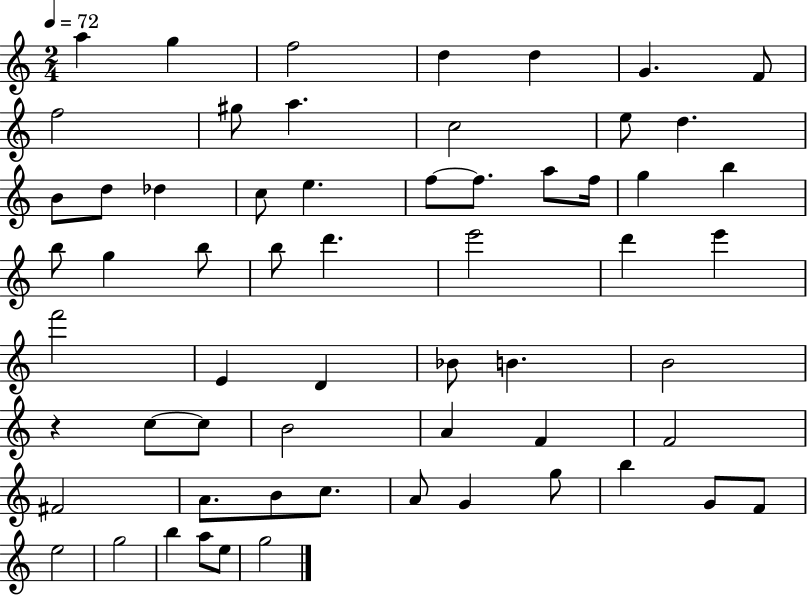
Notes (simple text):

A5/q G5/q F5/h D5/q D5/q G4/q. F4/e F5/h G#5/e A5/q. C5/h E5/e D5/q. B4/e D5/e Db5/q C5/e E5/q. F5/e F5/e. A5/e F5/s G5/q B5/q B5/e G5/q B5/e B5/e D6/q. E6/h D6/q E6/q F6/h E4/q D4/q Bb4/e B4/q. B4/h R/q C5/e C5/e B4/h A4/q F4/q F4/h F#4/h A4/e. B4/e C5/e. A4/e G4/q G5/e B5/q G4/e F4/e E5/h G5/h B5/q A5/e E5/e G5/h